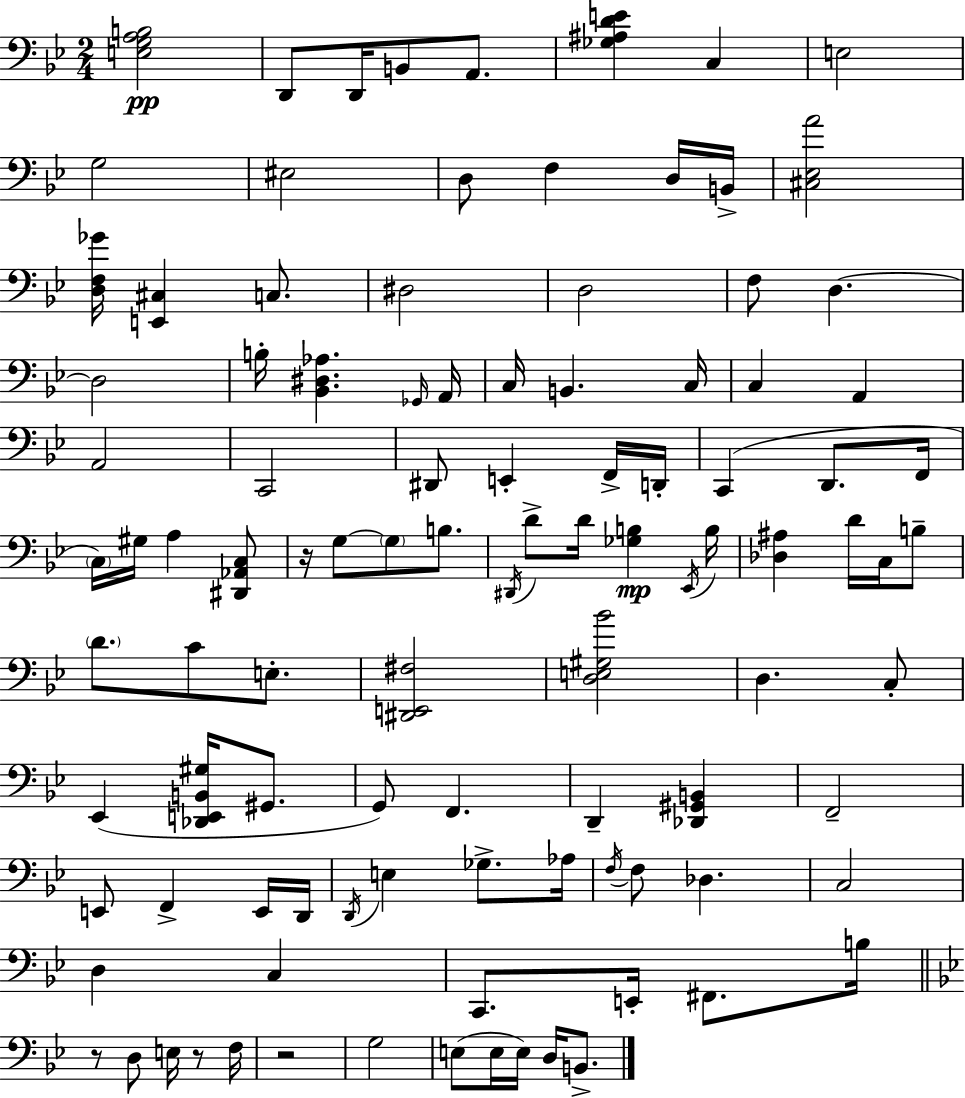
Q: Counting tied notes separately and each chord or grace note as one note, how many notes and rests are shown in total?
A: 104